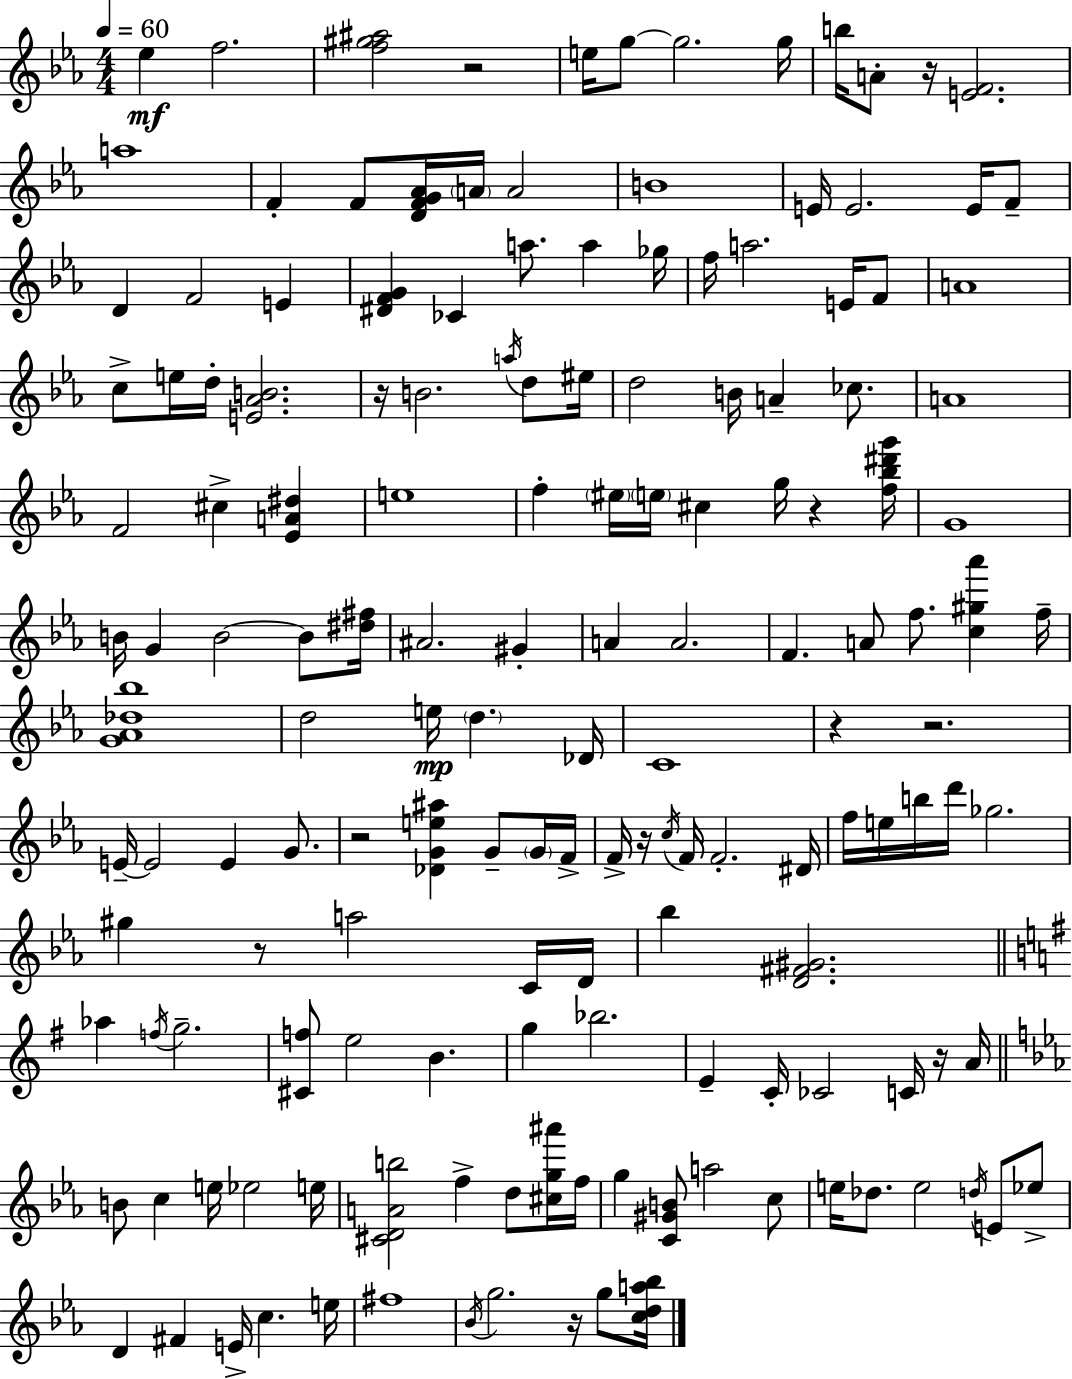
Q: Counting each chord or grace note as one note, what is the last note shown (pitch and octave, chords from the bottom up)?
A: [C5,D5,A5,Bb5]